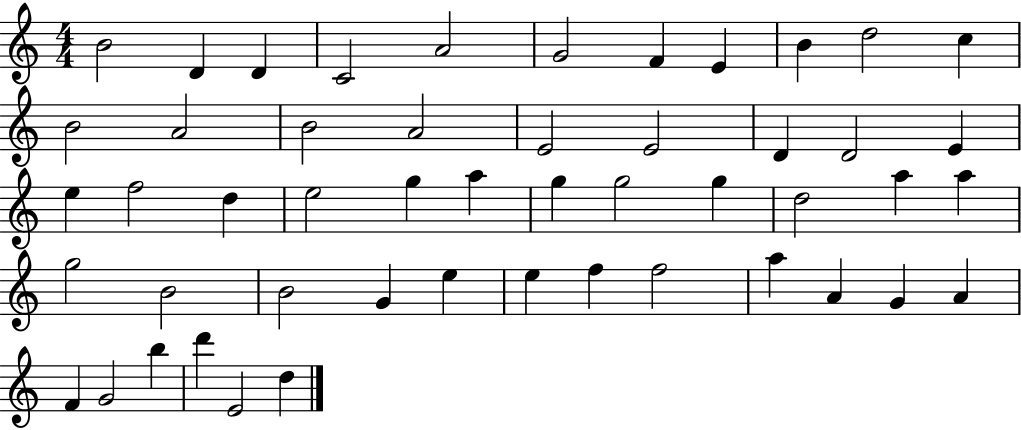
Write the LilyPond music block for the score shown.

{
  \clef treble
  \numericTimeSignature
  \time 4/4
  \key c \major
  b'2 d'4 d'4 | c'2 a'2 | g'2 f'4 e'4 | b'4 d''2 c''4 | \break b'2 a'2 | b'2 a'2 | e'2 e'2 | d'4 d'2 e'4 | \break e''4 f''2 d''4 | e''2 g''4 a''4 | g''4 g''2 g''4 | d''2 a''4 a''4 | \break g''2 b'2 | b'2 g'4 e''4 | e''4 f''4 f''2 | a''4 a'4 g'4 a'4 | \break f'4 g'2 b''4 | d'''4 e'2 d''4 | \bar "|."
}